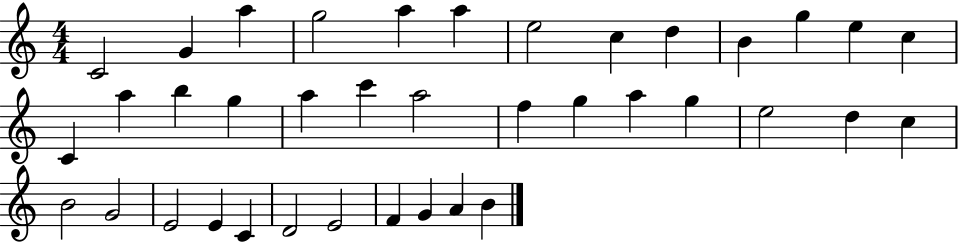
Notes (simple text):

C4/h G4/q A5/q G5/h A5/q A5/q E5/h C5/q D5/q B4/q G5/q E5/q C5/q C4/q A5/q B5/q G5/q A5/q C6/q A5/h F5/q G5/q A5/q G5/q E5/h D5/q C5/q B4/h G4/h E4/h E4/q C4/q D4/h E4/h F4/q G4/q A4/q B4/q